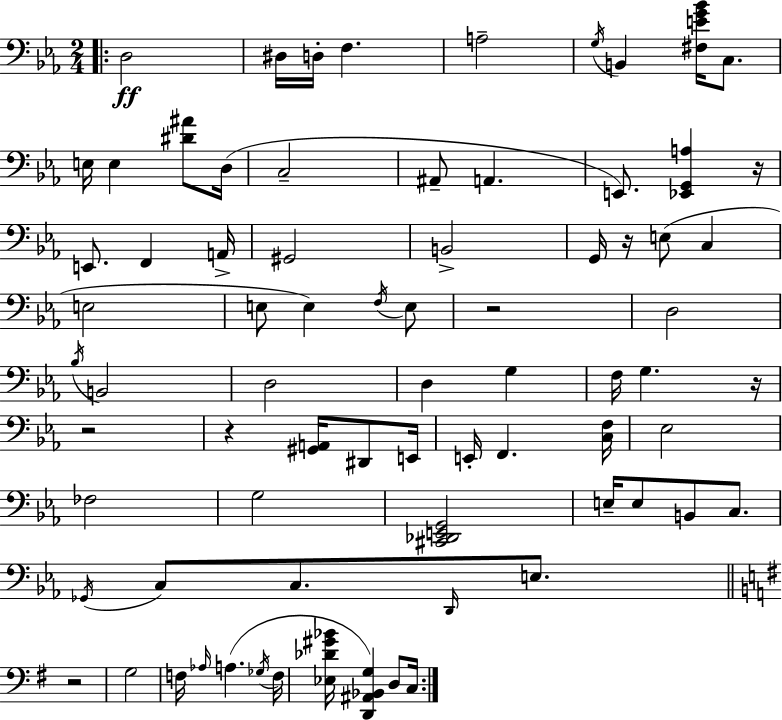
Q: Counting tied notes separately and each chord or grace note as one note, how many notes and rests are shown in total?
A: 75